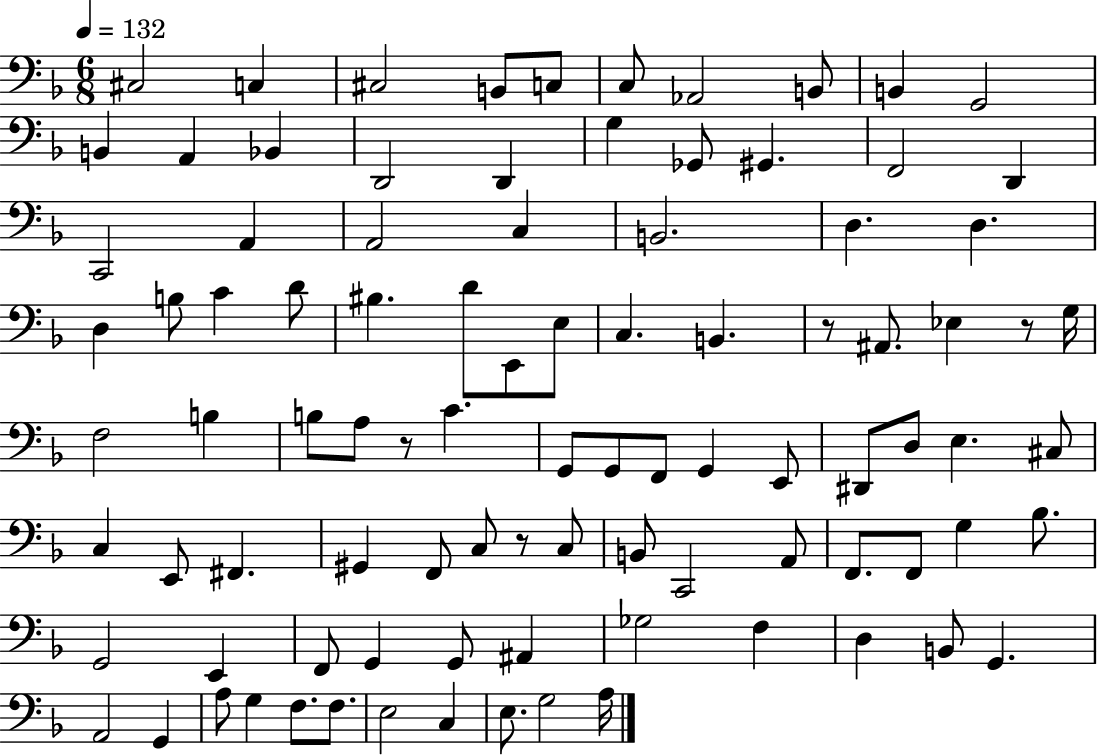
X:1
T:
M:6/8
L:1/8
Q:1/4=132
K:F clef=bass
^C,4 =C,2 | ^C,4 =B,, =C, | C, _A,,4 =B,, | =B,,2 G,,4 |
=B,,2 A,,2 _B,,2 | D,,4 D,,2 | G,2 _G,, ^G,,3 | F,,4 D,,2 |
C,,4 A,,2 | A,,4 C,2 | =B,,6 | D,3 D,3 |
D,2 =B, C2 D | ^B,3 D E,, E, | C,3 =B,,3 | z ^A,,3/2 _E,2 z G,/2 |
F,4 =B,2 | =B, A, z C3 | G,, G,, F,, G,,2 E,, | ^D,, =D, E,3 ^C, |
C,2 E,, ^F,,3 | ^G,,2 F,, C, z C, | =B,, C,,4 A,, | F,,3/2 F,, G,2 B,3/2 |
G,,4 E,,2 | F,, G,,2 G,, ^A,,2 | _G,4 F,2 | D,2 =B,, G,,3 |
A,,4 G,,2 | A, G,2 F,3/2 F,3/2 | E,4 C,2 | E,3/2 G,4 A,/2 |]